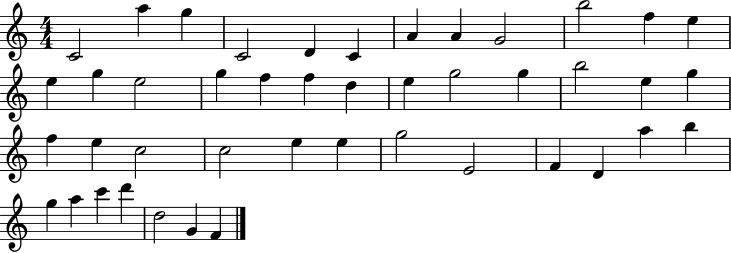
C4/h A5/q G5/q C4/h D4/q C4/q A4/q A4/q G4/h B5/h F5/q E5/q E5/q G5/q E5/h G5/q F5/q F5/q D5/q E5/q G5/h G5/q B5/h E5/q G5/q F5/q E5/q C5/h C5/h E5/q E5/q G5/h E4/h F4/q D4/q A5/q B5/q G5/q A5/q C6/q D6/q D5/h G4/q F4/q